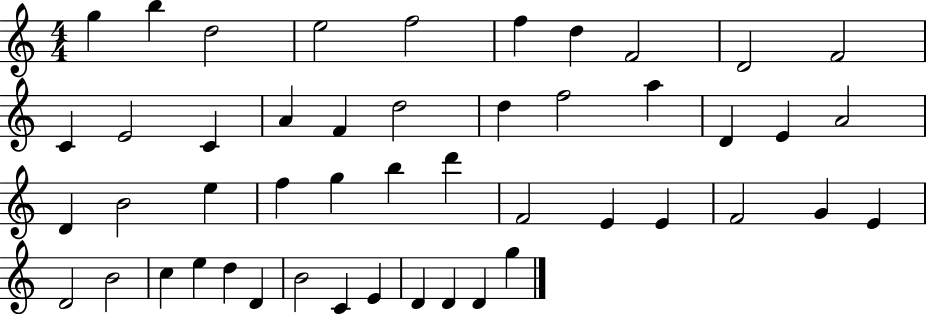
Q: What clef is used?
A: treble